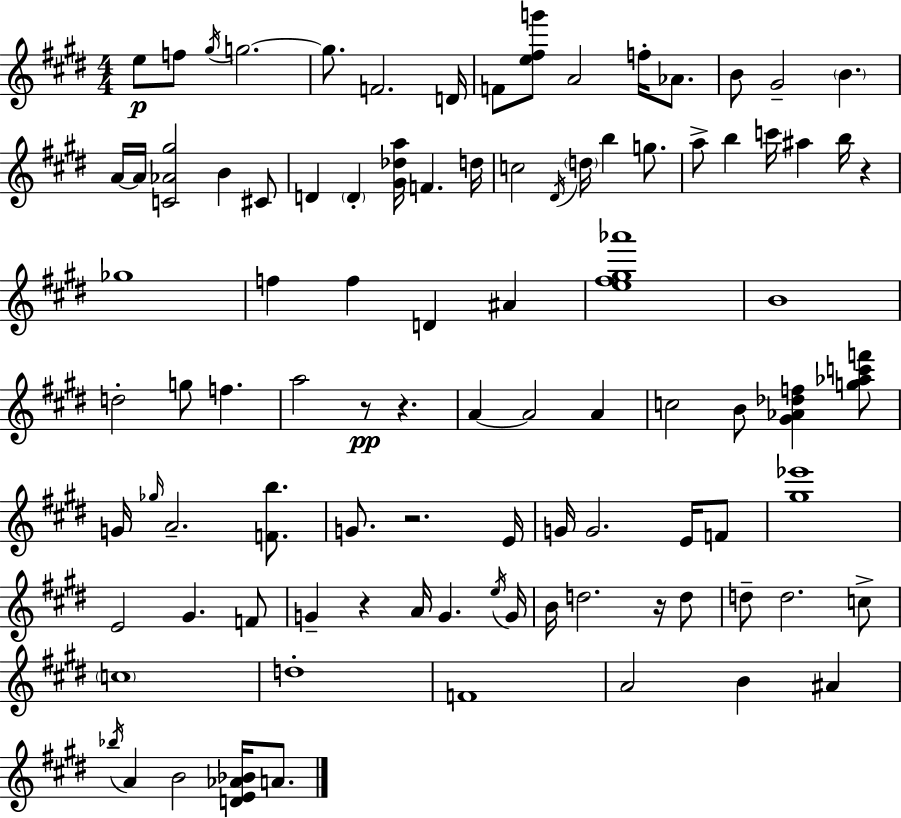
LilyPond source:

{
  \clef treble
  \numericTimeSignature
  \time 4/4
  \key e \major
  e''8\p f''8 \acciaccatura { gis''16 } g''2.~ | g''8. f'2. d'16 | f'8 <e'' fis'' g'''>8 a'2 f''16-. aes'8. | b'8 gis'2-- \parenthesize b'4. | \break a'16~ a'16 <c' aes' gis''>2 b'4 cis'8 | d'4 \parenthesize d'4-. <gis' des'' a''>16 f'4. d''16 | c''2 \acciaccatura { dis'16 } \parenthesize d''16 b''4 g''8. | a''8-> b''4 c'''16 ais''4 b''16 r4 | \break ges''1 | f''4 f''4 d'4 ais'4 | <e'' fis'' gis'' aes'''>1 | b'1 | \break d''2-. g''8 f''4. | a''2 r8\pp r4. | a'4~ a'2 a'4 | c''2 b'8 <gis' aes' des'' f''>4 <g'' aes'' c''' f'''>8 | \break g'16 \grace { ges''16 } a'2.-- <f' b''>8. | g'8. r2. e'16 | g'16 g'2. e'16 f'8 | <gis'' ees'''>1 | \break e'2 gis'4. f'8 | g'4-- r4 a'16 g'4. \acciaccatura { e''16 } g'16 | b'16 d''2. r16 d''8 | d''8-- d''2. c''8-> | \break \parenthesize c''1 | d''1-. | f'1 | a'2 b'4 ais'4 | \break \acciaccatura { bes''16 } a'4 b'2 <d' e' aes' bes'>16 a'8. | \bar "|."
}